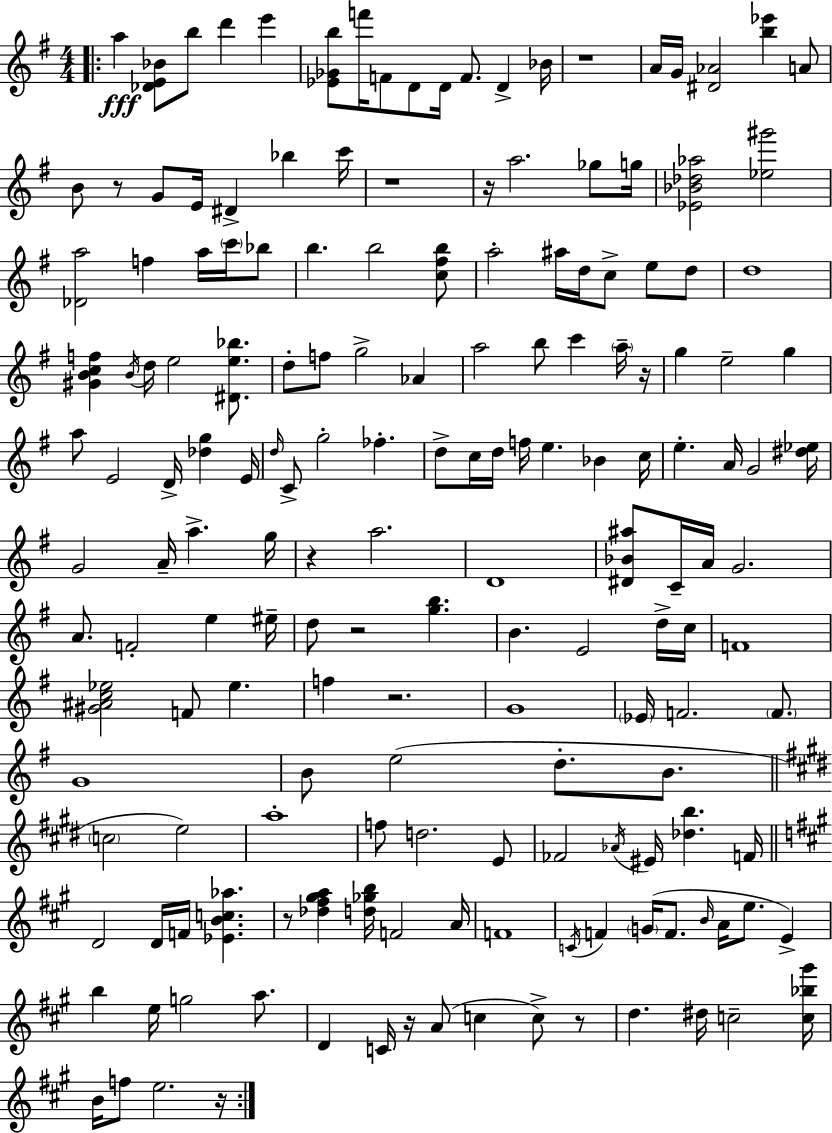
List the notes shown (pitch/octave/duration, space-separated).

A5/q [Db4,E4,Bb4]/e B5/e D6/q E6/q [Eb4,Gb4,B5]/e F6/s F4/e D4/e D4/s F4/e. D4/q Bb4/s R/w A4/s G4/s [D#4,Ab4]/h [B5,Eb6]/q A4/e B4/e R/e G4/e E4/s D#4/q Bb5/q C6/s R/w R/s A5/h. Gb5/e G5/s [Eb4,Bb4,Db5,Ab5]/h [Eb5,G#6]/h [Db4,A5]/h F5/q A5/s C6/s Bb5/e B5/q. B5/h [C5,F#5,B5]/e A5/h A#5/s D5/s C5/e E5/e D5/e D5/w [G#4,B4,C5,F5]/q {B4/s} D5/s E5/h [D#4,E5,Bb5]/e. D5/e F5/e G5/h Ab4/q A5/h B5/e C6/q A5/s R/s G5/q E5/h G5/q A5/e E4/h D4/s [Db5,G5]/q E4/s {D5/s} C4/e G5/h Fb5/q. D5/e C5/s D5/s F5/s E5/q. Bb4/q C5/s E5/q. A4/s G4/h [D#5,Eb5]/s G4/h A4/s A5/q. G5/s R/q A5/h. D4/w [D#4,Bb4,A#5]/e C4/s A4/s G4/h. A4/e. F4/h E5/q E#5/s D5/e R/h [G5,B5]/q. B4/q. E4/h D5/s C5/s F4/w [G#4,A#4,C5,Eb5]/h F4/e Eb5/q. F5/q R/h. G4/w Eb4/s F4/h. F4/e. G4/w B4/e E5/h D5/e. B4/e. C5/h E5/h A5/w F5/e D5/h. E4/e Fb4/h {Ab4/s} E#4/s [Db5,B5]/q. F4/s D4/h D4/s F4/s [Eb4,B4,C5,Ab5]/q. R/e [Db5,F#5,G#5,A5]/q [D5,Gb5,B5]/s F4/h A4/s F4/w {C4/s} F4/q G4/s F4/e. {B4/s} A4/s E5/e. E4/q B5/q E5/s G5/h A5/e. D4/q C4/s R/s A4/e C5/q C5/e R/e D5/q. D#5/s C5/h [C5,Bb5,G#6]/s B4/s F5/e E5/h. R/s